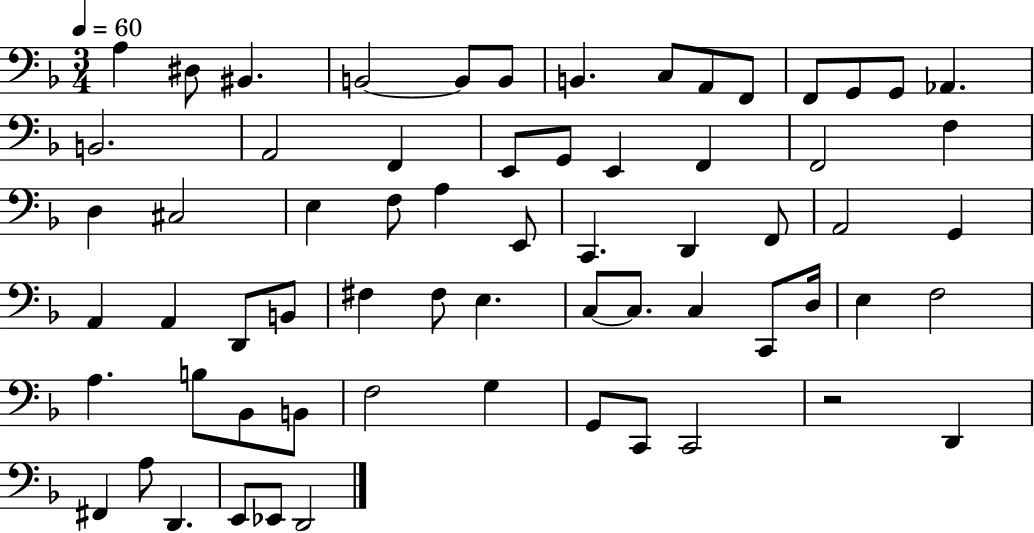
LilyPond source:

{
  \clef bass
  \numericTimeSignature
  \time 3/4
  \key f \major
  \tempo 4 = 60
  a4 dis8 bis,4. | b,2~ b,8 b,8 | b,4. c8 a,8 f,8 | f,8 g,8 g,8 aes,4. | \break b,2. | a,2 f,4 | e,8 g,8 e,4 f,4 | f,2 f4 | \break d4 cis2 | e4 f8 a4 e,8 | c,4. d,4 f,8 | a,2 g,4 | \break a,4 a,4 d,8 b,8 | fis4 fis8 e4. | c8~ c8. c4 c,8 d16 | e4 f2 | \break a4. b8 bes,8 b,8 | f2 g4 | g,8 c,8 c,2 | r2 d,4 | \break fis,4 a8 d,4. | e,8 ees,8 d,2 | \bar "|."
}